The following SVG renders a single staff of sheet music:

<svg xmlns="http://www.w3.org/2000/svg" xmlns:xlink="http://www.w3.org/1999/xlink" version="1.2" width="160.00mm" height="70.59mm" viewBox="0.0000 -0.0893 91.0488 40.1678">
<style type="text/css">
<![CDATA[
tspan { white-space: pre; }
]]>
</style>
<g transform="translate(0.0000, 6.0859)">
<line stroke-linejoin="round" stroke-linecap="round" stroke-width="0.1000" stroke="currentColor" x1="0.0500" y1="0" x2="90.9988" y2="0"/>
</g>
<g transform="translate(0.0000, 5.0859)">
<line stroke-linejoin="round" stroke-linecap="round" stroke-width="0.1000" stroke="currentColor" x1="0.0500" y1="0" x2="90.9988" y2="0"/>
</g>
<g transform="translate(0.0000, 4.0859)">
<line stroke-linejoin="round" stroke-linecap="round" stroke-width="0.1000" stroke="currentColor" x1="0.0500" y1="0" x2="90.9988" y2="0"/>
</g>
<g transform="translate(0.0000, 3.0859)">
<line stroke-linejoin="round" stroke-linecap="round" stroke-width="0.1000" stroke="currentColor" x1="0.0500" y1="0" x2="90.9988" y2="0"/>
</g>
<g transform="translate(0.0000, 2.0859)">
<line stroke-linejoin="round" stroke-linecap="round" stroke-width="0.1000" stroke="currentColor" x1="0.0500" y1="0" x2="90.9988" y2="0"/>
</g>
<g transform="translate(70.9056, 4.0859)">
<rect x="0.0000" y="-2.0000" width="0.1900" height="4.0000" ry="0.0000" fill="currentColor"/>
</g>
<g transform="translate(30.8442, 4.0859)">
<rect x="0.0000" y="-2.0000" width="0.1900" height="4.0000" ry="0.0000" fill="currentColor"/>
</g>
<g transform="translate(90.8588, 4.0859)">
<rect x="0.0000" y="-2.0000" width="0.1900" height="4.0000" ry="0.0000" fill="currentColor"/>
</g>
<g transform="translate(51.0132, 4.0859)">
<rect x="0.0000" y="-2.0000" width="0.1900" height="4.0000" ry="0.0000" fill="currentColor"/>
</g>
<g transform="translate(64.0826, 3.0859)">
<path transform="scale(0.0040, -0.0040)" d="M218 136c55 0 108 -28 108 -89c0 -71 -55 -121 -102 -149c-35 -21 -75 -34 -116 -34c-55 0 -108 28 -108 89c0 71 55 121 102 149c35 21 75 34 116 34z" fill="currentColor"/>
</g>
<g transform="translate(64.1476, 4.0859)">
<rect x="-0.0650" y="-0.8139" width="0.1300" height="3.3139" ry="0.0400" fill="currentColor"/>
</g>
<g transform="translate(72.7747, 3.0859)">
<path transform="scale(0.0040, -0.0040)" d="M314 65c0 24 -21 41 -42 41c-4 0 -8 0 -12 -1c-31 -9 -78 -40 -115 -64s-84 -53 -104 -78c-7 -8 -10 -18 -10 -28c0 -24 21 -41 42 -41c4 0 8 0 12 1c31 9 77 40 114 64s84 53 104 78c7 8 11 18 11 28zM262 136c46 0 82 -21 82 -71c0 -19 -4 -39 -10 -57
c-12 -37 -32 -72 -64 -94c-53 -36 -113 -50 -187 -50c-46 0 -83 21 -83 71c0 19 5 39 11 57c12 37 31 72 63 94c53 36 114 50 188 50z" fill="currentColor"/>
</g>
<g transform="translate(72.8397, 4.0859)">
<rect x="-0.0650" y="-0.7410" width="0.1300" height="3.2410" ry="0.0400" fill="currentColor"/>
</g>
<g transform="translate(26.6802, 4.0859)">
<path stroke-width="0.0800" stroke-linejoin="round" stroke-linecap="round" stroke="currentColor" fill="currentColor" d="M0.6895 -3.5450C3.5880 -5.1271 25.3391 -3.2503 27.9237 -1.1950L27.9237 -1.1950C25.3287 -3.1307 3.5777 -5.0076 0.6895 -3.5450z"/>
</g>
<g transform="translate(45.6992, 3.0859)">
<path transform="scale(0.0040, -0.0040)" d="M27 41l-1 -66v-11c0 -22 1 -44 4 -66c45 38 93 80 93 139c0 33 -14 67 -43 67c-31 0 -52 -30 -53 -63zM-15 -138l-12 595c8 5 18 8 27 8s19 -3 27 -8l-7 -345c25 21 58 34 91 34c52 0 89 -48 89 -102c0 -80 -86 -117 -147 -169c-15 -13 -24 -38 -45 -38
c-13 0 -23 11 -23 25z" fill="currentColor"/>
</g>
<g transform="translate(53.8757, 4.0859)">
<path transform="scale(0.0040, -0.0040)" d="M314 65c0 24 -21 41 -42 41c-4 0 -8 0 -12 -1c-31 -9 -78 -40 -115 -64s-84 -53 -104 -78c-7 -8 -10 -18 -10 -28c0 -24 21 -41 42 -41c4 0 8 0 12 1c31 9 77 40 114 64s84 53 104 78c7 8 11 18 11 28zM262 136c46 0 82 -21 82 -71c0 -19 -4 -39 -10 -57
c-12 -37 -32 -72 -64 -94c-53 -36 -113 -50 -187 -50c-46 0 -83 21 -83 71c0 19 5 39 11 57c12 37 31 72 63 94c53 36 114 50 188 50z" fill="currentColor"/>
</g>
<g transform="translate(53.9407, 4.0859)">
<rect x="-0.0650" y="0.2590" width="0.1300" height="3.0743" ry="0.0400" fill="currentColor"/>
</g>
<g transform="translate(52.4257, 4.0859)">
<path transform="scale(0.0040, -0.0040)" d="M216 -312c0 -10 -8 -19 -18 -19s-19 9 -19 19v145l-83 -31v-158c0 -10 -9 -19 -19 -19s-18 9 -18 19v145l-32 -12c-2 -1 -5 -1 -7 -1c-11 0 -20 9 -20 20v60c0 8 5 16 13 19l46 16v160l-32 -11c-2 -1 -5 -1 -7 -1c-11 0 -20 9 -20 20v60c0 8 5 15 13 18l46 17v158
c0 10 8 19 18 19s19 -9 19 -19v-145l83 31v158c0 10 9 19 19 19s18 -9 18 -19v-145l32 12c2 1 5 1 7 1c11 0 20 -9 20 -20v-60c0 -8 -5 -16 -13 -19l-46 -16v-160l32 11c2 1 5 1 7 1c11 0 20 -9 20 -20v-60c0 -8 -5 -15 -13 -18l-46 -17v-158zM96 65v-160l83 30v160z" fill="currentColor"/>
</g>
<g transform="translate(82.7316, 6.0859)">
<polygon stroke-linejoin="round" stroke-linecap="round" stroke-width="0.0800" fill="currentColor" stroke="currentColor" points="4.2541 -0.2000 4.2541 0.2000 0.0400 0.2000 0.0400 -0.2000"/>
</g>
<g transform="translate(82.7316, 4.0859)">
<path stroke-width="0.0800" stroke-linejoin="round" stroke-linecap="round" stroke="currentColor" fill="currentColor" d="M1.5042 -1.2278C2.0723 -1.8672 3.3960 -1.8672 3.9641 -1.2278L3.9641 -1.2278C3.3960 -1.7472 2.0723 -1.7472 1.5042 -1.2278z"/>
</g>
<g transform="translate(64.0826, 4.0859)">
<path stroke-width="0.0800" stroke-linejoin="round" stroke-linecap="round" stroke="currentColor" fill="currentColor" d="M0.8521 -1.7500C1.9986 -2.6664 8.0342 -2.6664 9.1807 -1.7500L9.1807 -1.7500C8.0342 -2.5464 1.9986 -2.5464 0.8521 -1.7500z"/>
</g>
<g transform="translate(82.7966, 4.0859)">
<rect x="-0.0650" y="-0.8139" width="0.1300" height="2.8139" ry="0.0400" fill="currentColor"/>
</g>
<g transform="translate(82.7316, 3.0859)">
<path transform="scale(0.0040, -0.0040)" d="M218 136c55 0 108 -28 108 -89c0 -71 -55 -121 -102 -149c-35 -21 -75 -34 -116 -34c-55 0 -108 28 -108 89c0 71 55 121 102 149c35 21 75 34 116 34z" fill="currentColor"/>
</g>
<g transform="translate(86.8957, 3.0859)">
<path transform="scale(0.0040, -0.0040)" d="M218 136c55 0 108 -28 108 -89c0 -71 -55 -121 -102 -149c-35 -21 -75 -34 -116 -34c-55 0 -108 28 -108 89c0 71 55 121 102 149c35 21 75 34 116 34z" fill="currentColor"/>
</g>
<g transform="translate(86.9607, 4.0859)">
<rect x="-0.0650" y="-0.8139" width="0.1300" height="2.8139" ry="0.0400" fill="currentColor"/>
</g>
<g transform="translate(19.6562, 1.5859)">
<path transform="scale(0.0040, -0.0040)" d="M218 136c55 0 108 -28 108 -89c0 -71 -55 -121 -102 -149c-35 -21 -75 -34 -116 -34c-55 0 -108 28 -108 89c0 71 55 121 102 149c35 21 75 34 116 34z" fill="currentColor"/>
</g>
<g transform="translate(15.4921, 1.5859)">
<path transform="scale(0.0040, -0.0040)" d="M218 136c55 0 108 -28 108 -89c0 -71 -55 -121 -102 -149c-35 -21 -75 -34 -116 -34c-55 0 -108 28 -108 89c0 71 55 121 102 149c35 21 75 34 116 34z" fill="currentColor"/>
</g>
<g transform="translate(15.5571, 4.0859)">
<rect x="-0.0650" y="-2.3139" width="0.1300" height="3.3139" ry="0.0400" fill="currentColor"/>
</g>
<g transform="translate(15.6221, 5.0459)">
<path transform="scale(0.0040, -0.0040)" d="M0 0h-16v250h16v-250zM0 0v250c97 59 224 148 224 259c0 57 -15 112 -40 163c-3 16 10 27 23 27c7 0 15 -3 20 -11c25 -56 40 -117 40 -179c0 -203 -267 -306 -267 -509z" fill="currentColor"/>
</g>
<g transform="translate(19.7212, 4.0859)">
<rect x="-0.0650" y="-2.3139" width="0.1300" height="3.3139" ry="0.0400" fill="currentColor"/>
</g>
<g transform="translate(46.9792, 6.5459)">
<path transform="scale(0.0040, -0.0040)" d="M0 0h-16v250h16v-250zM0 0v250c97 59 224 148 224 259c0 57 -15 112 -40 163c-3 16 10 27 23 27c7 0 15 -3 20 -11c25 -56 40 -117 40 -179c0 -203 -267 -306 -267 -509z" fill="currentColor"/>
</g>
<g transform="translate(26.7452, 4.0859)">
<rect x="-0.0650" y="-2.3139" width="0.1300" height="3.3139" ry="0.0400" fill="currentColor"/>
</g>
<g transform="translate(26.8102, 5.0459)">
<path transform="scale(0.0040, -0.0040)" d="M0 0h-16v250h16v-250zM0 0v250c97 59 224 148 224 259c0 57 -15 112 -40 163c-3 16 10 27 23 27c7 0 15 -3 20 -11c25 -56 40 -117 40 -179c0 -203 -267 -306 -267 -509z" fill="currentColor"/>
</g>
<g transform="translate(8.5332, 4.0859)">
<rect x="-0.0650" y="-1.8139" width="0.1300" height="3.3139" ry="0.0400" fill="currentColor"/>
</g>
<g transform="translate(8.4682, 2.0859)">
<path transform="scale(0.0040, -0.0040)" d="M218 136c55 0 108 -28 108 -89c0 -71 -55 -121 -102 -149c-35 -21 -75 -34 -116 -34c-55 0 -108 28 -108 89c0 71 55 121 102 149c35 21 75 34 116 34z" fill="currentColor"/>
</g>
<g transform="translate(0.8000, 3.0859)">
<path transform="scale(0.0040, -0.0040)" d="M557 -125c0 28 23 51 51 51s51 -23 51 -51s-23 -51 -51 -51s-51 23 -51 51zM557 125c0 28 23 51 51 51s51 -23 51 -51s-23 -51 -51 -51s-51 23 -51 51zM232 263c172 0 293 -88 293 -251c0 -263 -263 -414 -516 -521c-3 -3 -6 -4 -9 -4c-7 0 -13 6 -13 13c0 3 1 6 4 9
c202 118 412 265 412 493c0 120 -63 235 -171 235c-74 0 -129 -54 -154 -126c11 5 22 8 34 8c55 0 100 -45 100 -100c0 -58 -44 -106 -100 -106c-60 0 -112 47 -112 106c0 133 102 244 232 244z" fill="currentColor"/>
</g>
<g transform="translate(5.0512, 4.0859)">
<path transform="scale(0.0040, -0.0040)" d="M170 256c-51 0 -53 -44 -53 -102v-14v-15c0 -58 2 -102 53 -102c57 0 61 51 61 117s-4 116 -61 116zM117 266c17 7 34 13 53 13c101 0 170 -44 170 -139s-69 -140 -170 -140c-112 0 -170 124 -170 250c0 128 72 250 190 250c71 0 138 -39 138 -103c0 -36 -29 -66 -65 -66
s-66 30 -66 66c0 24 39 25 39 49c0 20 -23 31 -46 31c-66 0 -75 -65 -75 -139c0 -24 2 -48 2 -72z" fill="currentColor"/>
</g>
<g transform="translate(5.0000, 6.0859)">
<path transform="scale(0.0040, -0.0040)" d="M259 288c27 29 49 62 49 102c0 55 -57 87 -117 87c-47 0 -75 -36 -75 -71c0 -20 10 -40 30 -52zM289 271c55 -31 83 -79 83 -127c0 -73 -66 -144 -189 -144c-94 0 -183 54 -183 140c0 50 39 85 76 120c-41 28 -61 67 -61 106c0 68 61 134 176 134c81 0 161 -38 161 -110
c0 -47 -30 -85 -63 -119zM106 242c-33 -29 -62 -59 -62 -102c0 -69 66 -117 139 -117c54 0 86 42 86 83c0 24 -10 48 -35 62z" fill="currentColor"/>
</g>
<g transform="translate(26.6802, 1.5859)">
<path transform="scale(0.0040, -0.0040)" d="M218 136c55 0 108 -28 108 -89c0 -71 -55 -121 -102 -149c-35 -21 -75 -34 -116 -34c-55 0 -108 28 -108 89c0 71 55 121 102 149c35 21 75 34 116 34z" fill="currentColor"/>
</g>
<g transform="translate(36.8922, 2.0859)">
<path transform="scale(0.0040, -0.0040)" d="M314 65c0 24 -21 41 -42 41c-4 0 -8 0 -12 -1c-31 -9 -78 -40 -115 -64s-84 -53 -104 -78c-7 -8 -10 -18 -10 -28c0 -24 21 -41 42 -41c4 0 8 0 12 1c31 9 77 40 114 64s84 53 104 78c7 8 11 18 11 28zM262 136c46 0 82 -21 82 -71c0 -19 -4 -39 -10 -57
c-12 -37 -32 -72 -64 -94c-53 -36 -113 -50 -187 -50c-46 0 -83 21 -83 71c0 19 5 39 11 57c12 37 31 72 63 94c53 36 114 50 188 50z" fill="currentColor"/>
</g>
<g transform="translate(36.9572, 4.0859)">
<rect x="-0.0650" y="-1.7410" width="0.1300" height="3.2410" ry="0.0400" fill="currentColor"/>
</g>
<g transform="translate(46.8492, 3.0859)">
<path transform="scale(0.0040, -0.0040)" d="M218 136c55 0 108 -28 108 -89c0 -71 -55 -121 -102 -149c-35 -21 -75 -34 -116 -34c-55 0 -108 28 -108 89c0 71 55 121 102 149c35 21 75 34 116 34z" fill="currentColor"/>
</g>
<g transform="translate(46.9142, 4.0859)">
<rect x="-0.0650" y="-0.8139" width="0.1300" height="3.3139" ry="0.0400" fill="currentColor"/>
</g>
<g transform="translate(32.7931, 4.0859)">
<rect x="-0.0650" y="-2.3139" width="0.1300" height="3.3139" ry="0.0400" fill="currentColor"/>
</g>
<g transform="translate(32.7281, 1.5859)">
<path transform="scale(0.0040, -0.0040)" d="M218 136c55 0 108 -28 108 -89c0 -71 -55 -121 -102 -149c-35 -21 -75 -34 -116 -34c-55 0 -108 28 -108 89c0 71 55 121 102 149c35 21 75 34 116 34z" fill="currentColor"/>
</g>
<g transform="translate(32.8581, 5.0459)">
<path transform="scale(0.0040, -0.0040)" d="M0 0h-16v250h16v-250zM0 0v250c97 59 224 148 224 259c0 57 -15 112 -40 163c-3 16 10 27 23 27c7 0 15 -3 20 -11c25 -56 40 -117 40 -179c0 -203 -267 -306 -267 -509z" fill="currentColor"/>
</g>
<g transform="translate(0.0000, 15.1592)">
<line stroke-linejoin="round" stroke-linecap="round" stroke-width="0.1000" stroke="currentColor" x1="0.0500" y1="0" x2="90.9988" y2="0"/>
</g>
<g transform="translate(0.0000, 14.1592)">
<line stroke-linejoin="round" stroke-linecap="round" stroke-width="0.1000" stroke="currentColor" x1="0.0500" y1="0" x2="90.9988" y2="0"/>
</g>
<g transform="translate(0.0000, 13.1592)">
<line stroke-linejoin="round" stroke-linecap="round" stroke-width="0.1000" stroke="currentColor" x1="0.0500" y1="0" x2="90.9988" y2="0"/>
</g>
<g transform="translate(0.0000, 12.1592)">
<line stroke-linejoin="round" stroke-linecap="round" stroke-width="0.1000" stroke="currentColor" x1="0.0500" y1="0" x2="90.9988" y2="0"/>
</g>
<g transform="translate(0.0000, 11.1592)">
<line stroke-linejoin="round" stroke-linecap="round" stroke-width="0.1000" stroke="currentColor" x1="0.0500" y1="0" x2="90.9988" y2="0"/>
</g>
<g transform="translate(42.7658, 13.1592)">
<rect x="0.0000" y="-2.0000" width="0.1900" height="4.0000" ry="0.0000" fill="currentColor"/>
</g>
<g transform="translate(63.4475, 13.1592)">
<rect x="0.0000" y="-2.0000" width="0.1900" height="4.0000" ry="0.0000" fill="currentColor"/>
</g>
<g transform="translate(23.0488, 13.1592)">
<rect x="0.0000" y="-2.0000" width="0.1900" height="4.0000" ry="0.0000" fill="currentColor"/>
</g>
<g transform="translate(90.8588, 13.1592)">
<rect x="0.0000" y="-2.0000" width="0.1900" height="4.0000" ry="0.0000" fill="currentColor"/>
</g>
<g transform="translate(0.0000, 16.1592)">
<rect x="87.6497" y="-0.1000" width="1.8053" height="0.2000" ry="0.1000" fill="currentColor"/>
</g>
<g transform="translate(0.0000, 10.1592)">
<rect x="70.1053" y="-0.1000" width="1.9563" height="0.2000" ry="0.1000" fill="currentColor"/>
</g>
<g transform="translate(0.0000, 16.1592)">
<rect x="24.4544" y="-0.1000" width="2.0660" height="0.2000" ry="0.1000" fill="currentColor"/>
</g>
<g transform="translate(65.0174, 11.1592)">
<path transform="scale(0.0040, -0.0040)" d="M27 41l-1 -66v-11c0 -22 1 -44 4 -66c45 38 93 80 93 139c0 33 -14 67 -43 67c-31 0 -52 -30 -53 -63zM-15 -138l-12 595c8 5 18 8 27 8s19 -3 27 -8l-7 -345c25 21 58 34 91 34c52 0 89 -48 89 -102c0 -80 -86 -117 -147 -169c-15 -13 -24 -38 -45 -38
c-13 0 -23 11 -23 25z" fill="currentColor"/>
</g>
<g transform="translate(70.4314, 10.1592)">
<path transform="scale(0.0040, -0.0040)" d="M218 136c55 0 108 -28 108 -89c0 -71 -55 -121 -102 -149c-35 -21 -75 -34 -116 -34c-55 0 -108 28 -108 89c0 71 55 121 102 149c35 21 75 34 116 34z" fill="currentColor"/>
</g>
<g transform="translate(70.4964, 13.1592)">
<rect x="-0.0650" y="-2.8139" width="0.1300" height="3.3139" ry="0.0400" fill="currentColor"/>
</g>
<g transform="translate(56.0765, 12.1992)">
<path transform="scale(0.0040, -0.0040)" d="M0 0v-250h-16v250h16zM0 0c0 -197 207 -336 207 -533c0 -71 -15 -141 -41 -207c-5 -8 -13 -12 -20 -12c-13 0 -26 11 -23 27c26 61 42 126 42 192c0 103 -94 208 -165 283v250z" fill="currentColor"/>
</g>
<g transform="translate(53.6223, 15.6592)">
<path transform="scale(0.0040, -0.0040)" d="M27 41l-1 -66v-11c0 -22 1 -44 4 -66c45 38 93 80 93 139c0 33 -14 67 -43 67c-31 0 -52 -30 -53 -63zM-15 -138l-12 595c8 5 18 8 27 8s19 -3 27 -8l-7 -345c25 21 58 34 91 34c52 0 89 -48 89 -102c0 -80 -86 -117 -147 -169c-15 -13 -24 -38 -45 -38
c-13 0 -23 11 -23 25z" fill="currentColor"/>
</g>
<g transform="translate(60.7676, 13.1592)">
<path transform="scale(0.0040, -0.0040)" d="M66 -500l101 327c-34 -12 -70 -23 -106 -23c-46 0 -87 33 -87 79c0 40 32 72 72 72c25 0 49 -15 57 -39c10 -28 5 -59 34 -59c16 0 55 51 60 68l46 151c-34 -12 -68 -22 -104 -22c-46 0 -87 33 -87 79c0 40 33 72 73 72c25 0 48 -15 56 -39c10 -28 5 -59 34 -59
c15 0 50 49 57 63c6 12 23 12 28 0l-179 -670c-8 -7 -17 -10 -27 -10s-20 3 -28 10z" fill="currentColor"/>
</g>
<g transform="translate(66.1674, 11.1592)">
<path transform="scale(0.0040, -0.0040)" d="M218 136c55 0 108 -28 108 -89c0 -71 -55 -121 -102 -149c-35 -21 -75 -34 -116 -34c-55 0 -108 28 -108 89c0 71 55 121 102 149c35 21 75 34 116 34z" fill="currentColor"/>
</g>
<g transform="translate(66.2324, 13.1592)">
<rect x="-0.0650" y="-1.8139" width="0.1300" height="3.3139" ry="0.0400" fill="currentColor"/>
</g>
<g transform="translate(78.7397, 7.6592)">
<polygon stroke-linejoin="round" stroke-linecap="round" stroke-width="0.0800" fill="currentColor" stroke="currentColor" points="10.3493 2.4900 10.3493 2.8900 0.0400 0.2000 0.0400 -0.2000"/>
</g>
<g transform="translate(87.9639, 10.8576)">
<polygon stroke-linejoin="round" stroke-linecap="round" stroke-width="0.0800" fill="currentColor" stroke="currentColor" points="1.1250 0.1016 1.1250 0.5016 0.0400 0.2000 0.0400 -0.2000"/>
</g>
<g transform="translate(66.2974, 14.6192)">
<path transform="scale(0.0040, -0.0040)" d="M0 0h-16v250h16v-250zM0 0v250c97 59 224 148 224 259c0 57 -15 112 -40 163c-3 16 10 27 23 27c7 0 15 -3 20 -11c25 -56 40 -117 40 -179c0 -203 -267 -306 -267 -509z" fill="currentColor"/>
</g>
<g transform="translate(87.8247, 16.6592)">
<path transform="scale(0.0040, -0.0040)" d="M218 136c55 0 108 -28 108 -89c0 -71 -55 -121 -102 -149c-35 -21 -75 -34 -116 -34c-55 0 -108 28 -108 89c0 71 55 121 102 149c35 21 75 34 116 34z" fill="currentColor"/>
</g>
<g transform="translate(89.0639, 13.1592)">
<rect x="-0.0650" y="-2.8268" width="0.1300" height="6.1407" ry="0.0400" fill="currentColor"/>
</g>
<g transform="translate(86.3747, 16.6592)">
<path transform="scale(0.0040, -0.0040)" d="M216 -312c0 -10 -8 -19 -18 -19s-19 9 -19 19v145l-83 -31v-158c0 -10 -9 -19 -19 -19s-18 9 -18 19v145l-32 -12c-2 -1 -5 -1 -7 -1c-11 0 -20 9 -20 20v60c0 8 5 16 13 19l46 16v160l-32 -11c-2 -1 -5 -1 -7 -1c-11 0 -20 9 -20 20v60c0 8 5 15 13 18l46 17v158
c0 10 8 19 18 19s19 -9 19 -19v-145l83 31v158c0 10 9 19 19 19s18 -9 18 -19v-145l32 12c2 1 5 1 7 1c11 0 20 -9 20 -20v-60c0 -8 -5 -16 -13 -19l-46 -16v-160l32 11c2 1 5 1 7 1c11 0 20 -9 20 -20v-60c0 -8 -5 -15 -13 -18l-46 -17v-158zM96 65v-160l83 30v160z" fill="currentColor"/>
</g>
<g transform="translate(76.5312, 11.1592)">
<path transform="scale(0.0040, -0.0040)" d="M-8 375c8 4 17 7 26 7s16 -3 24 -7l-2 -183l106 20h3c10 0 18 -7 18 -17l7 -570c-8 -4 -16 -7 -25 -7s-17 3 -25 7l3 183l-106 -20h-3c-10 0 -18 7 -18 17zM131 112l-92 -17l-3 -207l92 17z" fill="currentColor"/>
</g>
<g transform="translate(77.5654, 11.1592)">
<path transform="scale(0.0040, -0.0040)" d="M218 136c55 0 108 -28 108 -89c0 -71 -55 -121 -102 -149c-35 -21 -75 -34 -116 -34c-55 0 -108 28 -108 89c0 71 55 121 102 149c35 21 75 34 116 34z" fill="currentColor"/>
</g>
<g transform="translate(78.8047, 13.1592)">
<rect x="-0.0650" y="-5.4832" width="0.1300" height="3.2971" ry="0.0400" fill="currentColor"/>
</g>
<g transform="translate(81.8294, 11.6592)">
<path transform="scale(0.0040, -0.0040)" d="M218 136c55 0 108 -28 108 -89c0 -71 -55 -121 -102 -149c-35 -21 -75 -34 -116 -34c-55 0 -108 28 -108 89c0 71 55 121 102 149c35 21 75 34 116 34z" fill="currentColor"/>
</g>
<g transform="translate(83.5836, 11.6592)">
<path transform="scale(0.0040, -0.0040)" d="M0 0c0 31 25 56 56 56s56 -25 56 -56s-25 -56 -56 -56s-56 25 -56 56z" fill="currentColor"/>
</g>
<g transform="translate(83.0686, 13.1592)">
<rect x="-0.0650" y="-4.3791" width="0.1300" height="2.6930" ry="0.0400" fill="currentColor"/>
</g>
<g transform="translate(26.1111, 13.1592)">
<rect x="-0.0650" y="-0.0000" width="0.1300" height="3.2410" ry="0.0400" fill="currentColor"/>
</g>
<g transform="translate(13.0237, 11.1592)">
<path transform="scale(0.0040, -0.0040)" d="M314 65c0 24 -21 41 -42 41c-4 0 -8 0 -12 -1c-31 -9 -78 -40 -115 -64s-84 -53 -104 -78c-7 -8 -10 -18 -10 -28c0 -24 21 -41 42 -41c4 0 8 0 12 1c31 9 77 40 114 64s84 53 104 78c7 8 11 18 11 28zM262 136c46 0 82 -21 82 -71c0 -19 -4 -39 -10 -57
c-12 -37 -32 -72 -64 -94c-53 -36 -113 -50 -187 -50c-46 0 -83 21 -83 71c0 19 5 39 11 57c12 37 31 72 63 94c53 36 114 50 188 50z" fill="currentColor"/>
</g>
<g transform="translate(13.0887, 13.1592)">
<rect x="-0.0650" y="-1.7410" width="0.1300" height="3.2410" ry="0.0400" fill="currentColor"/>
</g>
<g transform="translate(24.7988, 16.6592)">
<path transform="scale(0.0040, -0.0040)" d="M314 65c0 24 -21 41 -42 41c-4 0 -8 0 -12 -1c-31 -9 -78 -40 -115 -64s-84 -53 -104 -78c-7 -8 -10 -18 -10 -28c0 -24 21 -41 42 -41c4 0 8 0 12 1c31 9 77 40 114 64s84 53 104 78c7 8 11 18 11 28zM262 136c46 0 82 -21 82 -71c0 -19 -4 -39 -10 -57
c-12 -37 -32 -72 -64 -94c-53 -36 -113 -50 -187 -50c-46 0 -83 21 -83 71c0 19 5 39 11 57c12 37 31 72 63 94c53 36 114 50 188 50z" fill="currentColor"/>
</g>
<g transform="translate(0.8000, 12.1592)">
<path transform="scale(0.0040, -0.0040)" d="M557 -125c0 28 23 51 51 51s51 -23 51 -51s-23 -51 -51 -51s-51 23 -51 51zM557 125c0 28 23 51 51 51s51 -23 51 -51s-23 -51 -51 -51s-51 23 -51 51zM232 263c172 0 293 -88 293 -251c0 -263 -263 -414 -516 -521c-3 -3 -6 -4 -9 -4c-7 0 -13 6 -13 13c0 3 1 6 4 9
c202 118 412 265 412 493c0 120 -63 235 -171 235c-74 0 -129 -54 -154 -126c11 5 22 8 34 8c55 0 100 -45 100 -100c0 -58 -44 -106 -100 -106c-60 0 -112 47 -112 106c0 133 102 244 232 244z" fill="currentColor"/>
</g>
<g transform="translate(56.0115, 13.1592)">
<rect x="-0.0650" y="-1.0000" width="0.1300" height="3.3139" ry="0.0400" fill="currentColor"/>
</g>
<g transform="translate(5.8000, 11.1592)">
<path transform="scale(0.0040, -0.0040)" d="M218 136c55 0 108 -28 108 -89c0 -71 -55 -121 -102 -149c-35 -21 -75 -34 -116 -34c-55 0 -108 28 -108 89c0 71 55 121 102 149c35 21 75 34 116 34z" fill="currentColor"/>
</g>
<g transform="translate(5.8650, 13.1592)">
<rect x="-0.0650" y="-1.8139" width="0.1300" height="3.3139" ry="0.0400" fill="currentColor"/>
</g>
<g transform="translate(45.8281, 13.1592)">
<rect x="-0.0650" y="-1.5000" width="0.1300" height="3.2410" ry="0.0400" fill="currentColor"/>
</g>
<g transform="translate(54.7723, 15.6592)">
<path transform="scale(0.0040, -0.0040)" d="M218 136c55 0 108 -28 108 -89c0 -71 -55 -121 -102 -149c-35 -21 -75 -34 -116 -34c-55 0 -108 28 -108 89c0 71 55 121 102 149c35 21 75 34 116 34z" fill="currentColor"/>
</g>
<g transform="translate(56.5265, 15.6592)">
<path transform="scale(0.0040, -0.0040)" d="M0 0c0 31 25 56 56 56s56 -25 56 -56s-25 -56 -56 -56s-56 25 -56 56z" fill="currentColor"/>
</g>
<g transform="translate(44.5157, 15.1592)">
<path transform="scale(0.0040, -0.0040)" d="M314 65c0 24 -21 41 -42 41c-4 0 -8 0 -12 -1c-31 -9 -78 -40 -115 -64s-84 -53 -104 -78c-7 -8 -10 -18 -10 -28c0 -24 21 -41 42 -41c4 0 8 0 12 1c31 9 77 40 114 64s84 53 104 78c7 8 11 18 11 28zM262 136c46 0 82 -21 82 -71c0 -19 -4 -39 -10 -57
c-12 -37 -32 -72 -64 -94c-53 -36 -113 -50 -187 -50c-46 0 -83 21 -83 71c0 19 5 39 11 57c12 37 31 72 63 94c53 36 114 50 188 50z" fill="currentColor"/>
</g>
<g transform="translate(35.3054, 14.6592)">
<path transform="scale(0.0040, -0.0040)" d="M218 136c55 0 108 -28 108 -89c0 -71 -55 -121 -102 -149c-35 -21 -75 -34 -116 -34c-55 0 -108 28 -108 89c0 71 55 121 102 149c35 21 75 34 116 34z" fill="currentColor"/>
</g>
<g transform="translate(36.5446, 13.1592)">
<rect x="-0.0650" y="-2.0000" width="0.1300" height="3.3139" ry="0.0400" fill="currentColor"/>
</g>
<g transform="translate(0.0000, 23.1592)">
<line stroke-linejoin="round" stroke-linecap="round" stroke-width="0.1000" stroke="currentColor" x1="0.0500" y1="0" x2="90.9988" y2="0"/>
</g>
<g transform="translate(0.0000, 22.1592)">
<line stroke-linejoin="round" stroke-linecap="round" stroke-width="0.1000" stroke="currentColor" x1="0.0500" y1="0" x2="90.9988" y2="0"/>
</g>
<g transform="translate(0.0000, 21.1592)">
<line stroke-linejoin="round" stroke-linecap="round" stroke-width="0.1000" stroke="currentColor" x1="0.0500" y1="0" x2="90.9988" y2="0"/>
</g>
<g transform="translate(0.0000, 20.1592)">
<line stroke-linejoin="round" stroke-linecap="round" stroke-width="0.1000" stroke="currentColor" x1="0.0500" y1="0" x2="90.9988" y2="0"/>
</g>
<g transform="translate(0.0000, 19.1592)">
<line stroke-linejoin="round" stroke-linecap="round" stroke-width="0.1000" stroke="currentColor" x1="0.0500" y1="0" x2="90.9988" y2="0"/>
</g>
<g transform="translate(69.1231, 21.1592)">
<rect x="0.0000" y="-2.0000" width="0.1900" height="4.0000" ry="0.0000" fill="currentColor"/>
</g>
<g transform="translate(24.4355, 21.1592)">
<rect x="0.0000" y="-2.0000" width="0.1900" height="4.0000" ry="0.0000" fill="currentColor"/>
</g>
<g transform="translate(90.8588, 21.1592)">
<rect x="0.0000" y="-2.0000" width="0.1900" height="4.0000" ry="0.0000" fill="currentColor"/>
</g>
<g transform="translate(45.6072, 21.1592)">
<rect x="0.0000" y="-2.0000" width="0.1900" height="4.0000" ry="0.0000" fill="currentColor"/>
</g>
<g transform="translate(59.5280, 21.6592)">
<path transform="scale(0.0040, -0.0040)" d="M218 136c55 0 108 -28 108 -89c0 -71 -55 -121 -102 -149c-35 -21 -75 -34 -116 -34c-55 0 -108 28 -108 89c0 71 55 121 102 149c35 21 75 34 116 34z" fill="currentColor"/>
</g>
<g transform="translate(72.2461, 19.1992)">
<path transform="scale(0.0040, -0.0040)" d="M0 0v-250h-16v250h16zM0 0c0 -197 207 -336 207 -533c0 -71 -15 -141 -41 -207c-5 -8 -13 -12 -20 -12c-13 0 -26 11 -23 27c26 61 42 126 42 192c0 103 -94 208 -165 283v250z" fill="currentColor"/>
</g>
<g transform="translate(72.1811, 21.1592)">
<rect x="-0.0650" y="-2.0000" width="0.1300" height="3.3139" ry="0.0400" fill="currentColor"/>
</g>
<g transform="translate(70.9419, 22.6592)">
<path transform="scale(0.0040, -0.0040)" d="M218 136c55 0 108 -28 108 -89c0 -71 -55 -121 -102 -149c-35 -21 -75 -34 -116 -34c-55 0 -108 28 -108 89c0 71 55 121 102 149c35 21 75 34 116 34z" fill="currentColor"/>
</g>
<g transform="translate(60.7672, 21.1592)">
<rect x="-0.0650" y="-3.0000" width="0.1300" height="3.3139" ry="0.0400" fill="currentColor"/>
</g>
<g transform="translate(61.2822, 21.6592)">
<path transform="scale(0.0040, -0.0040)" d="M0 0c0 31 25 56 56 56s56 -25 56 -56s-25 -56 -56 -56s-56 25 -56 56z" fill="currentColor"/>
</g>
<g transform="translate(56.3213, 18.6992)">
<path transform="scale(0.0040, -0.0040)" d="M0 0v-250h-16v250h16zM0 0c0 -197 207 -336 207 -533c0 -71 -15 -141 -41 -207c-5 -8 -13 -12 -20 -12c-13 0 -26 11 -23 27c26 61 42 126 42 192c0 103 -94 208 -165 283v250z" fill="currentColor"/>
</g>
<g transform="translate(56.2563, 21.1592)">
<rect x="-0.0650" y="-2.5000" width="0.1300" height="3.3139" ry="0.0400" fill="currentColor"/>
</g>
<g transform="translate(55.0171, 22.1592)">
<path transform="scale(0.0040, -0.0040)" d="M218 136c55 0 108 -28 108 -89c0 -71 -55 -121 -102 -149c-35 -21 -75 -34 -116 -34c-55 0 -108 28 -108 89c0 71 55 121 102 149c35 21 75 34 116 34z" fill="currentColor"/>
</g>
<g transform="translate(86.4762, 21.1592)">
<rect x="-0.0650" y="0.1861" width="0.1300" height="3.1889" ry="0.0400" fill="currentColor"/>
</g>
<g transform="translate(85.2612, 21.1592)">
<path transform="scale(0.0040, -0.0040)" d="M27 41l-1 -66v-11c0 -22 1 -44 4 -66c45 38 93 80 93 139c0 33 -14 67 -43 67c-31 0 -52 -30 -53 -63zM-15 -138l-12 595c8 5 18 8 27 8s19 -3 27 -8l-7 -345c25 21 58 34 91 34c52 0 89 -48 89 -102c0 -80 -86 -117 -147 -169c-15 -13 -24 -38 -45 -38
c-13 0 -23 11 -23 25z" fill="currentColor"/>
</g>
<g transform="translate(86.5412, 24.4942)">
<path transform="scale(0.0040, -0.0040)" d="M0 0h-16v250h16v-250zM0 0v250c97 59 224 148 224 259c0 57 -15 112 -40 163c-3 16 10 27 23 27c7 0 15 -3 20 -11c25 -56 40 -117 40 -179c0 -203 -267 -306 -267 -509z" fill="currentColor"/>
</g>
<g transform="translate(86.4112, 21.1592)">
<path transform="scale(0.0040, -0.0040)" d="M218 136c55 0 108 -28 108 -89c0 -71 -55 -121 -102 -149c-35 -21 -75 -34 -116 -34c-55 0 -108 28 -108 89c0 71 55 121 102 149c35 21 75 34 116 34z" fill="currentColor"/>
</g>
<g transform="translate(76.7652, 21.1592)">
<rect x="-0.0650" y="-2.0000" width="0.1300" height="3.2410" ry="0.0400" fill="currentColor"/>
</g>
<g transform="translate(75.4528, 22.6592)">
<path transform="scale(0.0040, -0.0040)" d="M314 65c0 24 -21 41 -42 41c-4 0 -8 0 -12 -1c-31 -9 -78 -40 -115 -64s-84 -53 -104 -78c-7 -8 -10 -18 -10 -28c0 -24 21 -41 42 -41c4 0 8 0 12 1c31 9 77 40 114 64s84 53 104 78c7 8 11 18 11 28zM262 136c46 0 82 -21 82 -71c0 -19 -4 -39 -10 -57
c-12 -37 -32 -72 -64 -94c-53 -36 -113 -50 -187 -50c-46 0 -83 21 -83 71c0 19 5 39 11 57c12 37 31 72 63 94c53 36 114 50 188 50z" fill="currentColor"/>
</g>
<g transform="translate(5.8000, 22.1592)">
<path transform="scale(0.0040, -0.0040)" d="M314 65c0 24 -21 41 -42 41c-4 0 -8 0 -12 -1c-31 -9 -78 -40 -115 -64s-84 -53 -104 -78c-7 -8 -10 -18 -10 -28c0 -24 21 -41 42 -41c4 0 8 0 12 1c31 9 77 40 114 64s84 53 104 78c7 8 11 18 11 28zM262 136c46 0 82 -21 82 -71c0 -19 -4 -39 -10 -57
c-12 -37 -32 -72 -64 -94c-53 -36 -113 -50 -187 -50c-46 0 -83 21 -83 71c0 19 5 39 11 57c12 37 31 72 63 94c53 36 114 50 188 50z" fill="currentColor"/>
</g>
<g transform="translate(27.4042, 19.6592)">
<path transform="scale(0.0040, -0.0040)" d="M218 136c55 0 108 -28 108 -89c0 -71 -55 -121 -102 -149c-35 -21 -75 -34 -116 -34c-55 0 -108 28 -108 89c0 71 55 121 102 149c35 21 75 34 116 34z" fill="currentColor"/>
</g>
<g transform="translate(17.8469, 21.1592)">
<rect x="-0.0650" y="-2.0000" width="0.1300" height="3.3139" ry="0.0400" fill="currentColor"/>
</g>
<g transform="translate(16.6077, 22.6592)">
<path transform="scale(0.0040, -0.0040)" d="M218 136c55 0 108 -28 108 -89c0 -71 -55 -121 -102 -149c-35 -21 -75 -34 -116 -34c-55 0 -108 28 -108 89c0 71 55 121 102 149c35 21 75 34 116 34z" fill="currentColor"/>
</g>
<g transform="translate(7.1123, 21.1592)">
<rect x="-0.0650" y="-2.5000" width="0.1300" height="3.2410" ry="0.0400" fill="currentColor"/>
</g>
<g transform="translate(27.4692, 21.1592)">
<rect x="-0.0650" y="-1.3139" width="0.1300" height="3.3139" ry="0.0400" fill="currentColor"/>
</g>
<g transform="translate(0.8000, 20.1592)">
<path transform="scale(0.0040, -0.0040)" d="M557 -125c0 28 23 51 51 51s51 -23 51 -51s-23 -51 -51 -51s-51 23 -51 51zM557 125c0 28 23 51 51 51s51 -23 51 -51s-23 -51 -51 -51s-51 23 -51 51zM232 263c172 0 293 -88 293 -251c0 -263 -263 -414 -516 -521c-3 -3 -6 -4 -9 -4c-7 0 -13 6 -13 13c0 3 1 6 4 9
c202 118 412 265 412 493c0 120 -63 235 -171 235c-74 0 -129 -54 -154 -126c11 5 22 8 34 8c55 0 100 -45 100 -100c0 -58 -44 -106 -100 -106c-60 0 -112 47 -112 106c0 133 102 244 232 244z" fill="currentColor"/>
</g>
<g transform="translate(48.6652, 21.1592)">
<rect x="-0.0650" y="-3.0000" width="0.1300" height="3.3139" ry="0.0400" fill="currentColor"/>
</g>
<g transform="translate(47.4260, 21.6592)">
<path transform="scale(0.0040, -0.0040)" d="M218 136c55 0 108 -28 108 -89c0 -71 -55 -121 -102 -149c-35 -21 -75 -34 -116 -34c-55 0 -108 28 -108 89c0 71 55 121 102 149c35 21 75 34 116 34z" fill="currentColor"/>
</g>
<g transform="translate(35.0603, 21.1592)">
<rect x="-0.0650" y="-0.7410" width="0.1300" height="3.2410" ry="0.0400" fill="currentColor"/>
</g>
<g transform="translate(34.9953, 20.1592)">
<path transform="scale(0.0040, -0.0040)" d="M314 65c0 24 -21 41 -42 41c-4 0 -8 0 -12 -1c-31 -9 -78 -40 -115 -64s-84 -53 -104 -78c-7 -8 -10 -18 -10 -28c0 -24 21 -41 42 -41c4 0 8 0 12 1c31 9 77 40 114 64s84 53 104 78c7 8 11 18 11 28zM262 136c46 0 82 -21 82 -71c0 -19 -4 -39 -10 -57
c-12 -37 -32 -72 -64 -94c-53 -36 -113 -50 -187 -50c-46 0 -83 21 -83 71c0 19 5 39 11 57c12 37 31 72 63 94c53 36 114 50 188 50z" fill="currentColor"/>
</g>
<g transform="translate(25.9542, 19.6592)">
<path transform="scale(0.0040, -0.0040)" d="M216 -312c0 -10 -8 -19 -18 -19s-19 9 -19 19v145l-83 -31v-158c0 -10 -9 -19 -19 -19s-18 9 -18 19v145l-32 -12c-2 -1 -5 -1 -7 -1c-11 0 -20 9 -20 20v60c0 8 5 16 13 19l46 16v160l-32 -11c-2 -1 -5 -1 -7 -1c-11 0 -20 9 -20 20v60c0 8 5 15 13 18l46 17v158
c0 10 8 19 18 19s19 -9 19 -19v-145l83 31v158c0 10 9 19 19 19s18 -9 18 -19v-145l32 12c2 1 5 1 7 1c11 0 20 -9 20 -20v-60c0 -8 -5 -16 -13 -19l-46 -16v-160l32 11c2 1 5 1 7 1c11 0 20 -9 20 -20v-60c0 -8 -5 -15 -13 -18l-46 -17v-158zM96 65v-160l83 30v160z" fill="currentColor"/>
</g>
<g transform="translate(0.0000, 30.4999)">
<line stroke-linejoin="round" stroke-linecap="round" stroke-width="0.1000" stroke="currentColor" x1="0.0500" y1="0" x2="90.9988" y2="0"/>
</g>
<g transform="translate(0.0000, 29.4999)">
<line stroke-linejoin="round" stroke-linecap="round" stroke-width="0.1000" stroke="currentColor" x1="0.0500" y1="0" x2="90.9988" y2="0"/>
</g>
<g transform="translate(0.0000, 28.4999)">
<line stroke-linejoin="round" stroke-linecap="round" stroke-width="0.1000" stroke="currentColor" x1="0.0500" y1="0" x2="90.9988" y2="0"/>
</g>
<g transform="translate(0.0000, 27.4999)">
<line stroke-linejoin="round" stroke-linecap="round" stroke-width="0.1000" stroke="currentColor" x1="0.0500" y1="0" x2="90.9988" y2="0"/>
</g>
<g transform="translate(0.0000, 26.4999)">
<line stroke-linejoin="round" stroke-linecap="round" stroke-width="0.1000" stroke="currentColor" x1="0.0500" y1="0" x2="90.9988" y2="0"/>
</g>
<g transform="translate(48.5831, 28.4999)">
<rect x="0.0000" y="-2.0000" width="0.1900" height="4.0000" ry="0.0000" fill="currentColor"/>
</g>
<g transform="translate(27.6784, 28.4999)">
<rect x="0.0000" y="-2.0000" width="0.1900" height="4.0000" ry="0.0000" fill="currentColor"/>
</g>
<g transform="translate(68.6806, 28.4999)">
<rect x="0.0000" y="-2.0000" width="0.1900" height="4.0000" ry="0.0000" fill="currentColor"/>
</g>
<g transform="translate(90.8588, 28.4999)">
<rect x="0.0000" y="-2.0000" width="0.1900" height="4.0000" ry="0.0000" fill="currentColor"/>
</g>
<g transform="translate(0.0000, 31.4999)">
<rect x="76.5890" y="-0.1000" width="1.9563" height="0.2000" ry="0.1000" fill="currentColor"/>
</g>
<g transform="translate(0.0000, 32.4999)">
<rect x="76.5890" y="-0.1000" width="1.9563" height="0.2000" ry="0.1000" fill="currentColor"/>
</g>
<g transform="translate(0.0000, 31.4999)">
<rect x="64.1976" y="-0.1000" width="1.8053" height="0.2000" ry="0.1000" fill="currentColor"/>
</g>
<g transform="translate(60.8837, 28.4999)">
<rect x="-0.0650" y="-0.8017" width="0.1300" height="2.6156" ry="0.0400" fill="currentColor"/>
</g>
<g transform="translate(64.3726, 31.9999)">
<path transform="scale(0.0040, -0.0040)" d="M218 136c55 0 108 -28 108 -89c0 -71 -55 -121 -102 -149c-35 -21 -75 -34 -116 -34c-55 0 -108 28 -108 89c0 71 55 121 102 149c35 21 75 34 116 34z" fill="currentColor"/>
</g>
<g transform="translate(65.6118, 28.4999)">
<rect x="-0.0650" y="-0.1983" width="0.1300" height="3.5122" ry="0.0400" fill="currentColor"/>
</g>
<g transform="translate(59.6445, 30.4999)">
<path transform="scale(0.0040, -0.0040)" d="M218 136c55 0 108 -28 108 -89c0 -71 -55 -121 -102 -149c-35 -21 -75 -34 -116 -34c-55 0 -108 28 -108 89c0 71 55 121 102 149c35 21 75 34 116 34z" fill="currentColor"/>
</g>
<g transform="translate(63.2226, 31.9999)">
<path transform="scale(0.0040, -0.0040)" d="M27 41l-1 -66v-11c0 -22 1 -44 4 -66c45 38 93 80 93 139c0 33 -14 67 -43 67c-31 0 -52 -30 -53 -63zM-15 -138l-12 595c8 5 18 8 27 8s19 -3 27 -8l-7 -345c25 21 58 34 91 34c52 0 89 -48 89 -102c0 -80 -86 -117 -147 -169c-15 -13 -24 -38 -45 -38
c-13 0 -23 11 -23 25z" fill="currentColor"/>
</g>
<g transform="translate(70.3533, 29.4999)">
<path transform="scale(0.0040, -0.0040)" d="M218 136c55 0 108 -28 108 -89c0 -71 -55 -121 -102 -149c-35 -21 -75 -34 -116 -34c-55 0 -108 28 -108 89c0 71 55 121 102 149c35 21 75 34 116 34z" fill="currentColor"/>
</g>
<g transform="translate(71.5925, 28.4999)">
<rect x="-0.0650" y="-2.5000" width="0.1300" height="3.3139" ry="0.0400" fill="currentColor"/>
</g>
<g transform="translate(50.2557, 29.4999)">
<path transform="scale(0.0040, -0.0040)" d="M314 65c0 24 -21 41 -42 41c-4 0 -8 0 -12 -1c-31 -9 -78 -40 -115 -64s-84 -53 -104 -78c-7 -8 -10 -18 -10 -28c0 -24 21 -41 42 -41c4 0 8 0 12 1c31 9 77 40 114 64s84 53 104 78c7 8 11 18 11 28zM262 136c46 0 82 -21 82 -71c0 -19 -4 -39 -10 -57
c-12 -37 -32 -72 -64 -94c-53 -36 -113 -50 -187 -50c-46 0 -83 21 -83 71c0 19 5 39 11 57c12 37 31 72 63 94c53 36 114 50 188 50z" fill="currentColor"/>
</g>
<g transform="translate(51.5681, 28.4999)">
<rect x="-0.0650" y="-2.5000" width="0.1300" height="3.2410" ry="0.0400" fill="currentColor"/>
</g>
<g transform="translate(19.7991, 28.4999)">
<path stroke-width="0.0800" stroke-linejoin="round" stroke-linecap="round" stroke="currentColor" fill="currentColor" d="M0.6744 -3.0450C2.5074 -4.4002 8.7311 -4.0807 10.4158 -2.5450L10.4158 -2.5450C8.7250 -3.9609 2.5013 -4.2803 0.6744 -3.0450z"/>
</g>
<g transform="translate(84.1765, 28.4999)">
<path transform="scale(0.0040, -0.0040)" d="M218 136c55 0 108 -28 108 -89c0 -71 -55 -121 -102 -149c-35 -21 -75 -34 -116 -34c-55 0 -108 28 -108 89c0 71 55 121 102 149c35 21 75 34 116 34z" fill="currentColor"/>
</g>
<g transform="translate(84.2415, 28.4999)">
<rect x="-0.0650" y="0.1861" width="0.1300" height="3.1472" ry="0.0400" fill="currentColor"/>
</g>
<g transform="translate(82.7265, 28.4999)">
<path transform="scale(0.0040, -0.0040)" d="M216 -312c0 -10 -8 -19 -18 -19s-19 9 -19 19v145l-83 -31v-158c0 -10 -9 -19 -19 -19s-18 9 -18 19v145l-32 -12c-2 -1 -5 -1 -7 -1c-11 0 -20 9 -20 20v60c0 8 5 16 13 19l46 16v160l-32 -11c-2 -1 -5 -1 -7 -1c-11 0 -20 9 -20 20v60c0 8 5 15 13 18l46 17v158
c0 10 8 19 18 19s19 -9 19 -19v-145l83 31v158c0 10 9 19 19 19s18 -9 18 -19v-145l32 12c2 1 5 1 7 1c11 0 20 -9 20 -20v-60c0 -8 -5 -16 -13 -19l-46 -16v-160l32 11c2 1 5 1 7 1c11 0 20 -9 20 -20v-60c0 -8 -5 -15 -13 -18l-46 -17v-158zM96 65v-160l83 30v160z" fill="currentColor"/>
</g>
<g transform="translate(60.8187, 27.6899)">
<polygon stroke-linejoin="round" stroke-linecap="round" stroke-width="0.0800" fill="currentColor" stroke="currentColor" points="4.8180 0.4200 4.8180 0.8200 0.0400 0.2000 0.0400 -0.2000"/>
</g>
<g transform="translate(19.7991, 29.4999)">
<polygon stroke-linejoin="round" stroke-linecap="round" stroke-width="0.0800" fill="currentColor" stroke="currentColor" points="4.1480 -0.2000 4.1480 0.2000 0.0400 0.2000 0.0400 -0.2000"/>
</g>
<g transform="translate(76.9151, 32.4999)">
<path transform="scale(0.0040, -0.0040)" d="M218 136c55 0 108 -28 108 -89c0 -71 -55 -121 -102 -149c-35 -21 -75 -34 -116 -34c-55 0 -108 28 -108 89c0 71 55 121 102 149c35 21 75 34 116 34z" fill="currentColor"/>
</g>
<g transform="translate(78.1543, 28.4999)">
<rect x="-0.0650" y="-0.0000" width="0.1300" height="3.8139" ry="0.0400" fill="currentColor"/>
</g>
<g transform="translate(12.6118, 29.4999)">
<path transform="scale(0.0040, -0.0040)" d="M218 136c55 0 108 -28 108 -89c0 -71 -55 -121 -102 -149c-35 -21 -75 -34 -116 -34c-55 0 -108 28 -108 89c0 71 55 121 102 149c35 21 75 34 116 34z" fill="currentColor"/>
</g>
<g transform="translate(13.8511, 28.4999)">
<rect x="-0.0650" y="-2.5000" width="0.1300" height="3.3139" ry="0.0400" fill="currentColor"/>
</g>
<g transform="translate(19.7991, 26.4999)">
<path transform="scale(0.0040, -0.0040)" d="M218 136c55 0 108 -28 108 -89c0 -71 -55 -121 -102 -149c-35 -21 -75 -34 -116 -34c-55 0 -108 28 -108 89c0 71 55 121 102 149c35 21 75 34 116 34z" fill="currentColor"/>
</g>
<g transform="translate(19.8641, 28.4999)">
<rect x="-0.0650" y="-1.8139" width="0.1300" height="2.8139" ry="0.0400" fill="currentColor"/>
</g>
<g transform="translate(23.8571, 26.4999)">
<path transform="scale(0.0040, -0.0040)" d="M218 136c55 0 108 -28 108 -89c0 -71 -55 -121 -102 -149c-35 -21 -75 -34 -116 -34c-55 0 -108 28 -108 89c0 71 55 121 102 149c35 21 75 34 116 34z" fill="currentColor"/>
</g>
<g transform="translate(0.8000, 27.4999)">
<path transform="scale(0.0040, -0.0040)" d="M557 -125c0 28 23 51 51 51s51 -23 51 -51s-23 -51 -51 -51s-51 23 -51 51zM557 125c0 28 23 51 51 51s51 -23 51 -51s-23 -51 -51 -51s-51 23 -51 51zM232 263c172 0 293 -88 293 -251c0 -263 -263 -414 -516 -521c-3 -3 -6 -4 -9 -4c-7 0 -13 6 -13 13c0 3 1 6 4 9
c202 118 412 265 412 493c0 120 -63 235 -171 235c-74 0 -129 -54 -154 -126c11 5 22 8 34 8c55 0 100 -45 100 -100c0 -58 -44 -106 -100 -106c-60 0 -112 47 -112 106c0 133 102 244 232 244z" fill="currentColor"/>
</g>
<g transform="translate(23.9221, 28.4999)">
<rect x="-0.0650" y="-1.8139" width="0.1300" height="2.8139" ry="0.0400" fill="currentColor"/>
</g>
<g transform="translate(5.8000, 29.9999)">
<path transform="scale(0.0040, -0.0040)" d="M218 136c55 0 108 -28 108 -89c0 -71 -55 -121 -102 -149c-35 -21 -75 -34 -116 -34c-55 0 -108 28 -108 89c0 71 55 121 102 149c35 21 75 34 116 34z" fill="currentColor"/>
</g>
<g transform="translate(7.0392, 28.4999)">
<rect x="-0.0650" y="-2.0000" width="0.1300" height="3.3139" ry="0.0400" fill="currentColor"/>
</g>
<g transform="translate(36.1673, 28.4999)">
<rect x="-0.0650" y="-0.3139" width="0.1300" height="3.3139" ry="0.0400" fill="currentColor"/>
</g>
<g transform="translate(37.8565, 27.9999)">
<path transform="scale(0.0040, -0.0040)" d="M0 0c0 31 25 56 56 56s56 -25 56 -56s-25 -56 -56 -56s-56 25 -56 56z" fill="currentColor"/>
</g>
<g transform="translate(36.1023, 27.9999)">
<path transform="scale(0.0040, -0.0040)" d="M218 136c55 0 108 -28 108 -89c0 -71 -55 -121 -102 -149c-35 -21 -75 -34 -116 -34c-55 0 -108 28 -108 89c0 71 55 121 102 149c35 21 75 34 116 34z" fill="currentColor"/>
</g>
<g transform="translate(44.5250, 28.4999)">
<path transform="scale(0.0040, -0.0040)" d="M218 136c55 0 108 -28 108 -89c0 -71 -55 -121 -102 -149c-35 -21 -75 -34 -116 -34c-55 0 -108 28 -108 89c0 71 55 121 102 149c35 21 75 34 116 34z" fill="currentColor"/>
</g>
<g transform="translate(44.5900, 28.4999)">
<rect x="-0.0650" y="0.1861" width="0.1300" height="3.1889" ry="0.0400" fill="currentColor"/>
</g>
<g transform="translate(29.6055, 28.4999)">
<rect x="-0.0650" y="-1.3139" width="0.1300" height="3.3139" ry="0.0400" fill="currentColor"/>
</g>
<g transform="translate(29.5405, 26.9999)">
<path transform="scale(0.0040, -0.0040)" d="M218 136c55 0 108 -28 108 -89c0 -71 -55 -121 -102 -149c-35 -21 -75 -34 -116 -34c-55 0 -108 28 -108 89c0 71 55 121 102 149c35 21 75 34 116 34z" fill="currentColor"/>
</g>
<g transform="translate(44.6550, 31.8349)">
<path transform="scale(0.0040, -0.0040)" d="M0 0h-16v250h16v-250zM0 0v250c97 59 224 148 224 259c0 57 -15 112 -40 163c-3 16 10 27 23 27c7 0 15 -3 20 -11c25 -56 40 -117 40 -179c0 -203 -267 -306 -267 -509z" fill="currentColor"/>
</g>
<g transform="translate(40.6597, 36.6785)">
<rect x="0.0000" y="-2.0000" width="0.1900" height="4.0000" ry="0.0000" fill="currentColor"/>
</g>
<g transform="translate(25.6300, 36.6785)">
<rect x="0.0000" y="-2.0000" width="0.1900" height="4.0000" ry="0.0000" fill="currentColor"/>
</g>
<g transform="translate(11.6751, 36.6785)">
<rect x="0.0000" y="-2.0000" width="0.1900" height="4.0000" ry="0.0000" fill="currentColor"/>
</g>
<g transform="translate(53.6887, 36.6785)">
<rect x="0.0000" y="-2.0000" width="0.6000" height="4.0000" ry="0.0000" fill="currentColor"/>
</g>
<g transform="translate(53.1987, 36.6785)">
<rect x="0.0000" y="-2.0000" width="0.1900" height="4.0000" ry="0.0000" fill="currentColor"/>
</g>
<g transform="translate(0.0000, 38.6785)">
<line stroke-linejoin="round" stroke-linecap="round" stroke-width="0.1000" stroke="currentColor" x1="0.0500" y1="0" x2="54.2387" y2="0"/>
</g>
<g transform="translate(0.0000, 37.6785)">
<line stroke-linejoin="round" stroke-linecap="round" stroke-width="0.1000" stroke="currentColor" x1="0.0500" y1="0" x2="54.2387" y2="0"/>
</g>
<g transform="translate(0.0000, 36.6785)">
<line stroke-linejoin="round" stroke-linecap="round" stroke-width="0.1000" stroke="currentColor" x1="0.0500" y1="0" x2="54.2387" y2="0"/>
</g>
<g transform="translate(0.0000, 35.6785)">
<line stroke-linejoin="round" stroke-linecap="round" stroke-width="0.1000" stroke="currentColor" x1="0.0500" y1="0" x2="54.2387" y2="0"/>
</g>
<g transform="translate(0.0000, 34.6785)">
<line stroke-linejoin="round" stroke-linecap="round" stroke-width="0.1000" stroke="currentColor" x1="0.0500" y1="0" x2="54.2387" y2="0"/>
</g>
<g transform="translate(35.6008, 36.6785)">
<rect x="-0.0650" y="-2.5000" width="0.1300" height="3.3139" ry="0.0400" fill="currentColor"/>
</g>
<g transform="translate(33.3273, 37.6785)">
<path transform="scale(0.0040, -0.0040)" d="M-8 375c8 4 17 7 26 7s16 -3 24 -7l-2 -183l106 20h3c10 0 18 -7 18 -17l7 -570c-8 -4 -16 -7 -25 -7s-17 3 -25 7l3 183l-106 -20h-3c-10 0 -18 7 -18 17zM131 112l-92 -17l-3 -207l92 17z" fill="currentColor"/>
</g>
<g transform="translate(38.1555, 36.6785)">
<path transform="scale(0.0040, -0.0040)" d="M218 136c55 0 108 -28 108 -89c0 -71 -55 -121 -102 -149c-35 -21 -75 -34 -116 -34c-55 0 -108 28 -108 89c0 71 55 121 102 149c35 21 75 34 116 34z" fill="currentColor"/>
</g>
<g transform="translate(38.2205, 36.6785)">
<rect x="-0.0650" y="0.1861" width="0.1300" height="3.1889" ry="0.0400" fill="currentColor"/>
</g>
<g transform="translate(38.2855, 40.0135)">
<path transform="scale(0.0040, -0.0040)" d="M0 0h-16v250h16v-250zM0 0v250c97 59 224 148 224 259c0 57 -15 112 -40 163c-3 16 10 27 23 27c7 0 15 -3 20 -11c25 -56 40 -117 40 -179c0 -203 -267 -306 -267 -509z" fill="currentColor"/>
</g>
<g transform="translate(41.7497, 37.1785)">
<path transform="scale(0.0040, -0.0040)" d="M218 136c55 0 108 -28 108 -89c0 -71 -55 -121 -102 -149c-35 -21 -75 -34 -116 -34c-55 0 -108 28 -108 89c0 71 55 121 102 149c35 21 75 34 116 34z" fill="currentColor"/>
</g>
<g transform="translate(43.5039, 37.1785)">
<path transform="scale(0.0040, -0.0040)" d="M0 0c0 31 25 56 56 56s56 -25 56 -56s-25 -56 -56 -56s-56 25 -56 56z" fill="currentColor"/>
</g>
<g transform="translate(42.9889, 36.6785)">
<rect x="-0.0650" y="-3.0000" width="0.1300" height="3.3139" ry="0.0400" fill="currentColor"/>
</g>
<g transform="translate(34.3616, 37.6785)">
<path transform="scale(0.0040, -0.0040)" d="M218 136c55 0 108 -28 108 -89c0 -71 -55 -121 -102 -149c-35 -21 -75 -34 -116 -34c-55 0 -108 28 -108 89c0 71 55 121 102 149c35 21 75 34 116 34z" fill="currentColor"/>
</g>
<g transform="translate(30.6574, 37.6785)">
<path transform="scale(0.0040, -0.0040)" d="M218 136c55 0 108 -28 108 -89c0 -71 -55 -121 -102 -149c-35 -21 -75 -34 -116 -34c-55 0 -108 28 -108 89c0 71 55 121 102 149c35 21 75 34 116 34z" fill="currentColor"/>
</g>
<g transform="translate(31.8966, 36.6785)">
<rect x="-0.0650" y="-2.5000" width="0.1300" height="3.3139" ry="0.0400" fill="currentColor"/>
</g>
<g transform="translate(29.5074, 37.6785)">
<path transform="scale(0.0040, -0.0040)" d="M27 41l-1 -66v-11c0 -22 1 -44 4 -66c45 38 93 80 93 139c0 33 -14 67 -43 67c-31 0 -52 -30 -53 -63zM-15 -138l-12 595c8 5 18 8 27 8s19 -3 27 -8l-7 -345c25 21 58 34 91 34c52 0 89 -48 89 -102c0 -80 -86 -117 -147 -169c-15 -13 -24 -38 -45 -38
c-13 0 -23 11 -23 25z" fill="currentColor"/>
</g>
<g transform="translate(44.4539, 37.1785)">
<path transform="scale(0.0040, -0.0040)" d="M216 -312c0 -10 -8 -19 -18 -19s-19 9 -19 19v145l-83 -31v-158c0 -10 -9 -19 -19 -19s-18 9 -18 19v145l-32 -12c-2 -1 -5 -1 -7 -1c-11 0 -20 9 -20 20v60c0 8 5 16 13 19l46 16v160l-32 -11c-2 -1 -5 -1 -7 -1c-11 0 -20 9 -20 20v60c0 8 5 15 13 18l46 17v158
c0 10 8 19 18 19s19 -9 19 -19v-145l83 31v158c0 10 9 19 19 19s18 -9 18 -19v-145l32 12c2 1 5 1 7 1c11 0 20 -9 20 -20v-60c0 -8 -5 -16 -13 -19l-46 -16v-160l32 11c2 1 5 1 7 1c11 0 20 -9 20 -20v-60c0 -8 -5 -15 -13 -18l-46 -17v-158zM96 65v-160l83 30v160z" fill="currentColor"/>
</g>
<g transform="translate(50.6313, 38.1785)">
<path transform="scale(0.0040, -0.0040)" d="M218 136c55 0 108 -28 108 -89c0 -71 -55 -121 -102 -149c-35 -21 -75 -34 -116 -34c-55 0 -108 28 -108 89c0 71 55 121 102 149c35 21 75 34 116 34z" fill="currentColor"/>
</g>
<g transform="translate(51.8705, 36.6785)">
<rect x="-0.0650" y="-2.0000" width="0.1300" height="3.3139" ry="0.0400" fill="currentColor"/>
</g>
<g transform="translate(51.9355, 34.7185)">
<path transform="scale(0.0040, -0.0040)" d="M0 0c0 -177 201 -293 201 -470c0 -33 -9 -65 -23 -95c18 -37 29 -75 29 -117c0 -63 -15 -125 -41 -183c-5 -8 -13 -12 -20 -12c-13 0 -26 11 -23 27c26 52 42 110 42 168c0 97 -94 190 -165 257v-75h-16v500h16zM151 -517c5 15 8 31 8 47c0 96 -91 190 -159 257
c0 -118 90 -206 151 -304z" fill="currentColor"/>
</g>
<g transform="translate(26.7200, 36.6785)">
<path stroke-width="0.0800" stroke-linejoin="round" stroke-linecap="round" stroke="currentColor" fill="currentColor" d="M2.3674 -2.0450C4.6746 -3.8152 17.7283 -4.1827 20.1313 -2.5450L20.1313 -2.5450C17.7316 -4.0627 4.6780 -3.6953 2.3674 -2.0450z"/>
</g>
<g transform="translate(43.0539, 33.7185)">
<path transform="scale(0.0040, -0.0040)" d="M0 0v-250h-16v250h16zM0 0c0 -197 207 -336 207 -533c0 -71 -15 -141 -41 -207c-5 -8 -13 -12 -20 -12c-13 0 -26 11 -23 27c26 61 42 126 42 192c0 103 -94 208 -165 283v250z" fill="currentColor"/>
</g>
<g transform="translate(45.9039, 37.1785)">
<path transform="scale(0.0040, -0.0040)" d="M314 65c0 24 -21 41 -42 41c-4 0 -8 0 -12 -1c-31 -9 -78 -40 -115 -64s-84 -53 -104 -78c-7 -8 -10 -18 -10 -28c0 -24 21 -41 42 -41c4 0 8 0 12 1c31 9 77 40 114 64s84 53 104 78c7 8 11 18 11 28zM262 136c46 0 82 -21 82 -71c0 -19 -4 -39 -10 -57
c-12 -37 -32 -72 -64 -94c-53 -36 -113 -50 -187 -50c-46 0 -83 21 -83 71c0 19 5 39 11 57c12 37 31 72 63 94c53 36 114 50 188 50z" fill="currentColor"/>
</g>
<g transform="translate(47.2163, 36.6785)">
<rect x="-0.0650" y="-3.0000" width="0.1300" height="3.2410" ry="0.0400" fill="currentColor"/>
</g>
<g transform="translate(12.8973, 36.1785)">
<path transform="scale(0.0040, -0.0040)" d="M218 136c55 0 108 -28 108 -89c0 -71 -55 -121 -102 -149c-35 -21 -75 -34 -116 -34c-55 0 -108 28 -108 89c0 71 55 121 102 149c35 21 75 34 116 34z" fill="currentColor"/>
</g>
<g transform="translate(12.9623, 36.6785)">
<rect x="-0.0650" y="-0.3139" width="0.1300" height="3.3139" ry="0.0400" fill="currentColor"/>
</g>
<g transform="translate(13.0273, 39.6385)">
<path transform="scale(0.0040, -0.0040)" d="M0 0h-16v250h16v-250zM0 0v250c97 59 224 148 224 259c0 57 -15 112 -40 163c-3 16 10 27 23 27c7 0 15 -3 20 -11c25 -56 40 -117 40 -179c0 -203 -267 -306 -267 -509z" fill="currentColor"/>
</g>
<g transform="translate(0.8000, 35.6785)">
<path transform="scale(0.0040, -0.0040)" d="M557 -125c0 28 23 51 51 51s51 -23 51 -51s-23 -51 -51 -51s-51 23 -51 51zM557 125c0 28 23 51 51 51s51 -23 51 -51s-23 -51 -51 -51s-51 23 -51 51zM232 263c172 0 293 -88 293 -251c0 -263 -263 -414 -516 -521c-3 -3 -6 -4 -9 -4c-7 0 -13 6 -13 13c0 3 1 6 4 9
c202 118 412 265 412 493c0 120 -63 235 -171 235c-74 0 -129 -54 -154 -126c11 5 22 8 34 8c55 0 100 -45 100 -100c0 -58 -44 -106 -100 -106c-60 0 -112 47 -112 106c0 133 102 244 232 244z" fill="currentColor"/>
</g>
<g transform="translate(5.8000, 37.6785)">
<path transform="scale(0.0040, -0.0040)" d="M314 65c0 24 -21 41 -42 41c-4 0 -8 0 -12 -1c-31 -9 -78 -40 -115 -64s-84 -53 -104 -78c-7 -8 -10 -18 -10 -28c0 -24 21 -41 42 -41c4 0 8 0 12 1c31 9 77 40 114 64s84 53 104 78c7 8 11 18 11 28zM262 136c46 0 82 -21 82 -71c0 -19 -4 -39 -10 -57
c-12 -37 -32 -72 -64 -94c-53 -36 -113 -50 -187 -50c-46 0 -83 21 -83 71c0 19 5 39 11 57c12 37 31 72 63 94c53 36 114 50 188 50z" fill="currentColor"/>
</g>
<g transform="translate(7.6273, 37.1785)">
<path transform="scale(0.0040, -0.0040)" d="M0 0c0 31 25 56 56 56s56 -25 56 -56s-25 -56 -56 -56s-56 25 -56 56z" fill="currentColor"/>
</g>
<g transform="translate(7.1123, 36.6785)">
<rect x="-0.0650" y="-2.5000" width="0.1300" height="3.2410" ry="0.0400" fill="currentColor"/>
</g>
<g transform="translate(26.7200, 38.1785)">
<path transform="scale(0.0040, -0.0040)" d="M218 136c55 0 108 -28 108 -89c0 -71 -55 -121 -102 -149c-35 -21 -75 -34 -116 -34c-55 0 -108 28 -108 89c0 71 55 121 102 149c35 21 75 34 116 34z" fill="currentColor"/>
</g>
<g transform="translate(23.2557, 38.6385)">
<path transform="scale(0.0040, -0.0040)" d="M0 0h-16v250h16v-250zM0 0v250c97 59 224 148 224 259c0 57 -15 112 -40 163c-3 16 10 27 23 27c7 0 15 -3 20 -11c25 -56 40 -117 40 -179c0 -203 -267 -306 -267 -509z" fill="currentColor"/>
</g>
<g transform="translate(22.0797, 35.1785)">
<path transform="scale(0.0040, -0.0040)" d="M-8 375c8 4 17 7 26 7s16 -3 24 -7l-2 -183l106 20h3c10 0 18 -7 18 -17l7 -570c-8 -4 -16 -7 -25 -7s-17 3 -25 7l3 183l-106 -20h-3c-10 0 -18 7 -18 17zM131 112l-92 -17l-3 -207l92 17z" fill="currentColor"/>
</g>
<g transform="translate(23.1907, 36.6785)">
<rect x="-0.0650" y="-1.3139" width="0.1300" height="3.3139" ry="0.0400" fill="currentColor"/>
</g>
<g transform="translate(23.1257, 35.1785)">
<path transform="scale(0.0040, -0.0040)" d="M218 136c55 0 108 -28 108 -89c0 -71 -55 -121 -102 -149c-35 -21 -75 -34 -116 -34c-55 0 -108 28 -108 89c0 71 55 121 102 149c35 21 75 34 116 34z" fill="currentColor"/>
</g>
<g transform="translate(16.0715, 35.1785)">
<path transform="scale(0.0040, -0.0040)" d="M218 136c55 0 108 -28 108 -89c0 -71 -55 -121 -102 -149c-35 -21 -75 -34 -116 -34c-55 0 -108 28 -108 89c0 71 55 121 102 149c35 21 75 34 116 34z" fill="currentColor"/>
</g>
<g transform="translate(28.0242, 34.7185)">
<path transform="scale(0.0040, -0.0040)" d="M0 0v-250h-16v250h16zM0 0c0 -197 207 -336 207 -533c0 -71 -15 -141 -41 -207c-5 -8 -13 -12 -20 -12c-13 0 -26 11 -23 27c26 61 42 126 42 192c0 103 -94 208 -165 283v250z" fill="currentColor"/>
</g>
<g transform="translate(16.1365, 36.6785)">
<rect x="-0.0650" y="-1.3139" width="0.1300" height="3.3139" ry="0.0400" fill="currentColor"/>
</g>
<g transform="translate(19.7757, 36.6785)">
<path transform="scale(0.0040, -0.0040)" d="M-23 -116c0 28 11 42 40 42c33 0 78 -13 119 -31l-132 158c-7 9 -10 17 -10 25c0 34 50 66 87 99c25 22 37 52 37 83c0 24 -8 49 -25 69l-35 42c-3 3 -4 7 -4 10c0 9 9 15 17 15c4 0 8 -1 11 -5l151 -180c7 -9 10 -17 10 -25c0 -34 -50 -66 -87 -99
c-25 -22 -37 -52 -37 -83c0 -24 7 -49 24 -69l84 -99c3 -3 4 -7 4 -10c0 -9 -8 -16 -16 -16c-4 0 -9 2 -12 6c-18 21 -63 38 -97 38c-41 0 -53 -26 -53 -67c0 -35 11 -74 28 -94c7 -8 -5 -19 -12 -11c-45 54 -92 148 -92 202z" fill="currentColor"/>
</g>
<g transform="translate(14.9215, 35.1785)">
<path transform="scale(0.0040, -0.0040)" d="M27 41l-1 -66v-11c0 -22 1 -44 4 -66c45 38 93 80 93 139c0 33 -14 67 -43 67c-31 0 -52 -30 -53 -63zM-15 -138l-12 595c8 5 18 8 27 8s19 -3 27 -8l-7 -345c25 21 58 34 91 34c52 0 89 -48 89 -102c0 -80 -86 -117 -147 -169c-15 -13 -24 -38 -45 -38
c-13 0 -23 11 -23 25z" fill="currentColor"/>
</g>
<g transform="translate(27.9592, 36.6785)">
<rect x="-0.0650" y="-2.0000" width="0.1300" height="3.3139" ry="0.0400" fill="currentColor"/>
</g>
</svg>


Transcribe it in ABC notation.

X:1
T:
M:6/8
L:1/8
K:C clef=bass
A,2 B, B,2 (B, | B, A,4 _F, | ^D,4) F,2- | F,4 F,- F, |
A,2 A,4 | D,,4 A,,2 | G,,4 _F,,3/2 z/2 | _A, C2 =A, G,3/2 ^D,,/2 |
B,,4 A,,2 | ^G,2 F,4 | C,2 B,, C,3 | A,, A,,4 _D, |
A,,2 B,,2 (A, A, | G,2) E,3 D, | B,,4 G,, _D,, | B,,2 C,,2 ^D,2 |
B,,6 | E, _G,2 z2 =G, | (A,, _B,,2 =B,,2 D, | C,3/2 ^C,4) A,,/2 |]